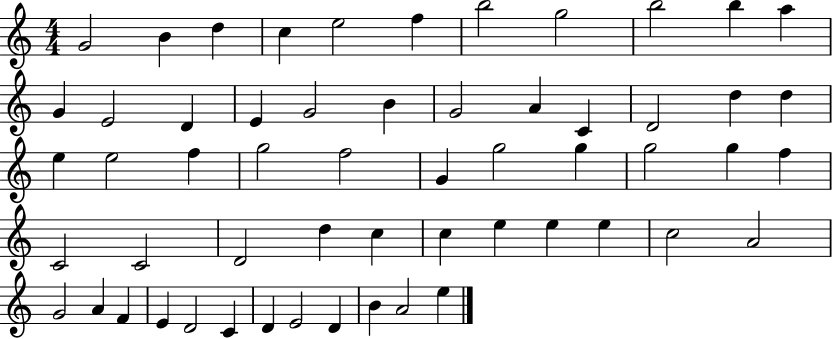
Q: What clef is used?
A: treble